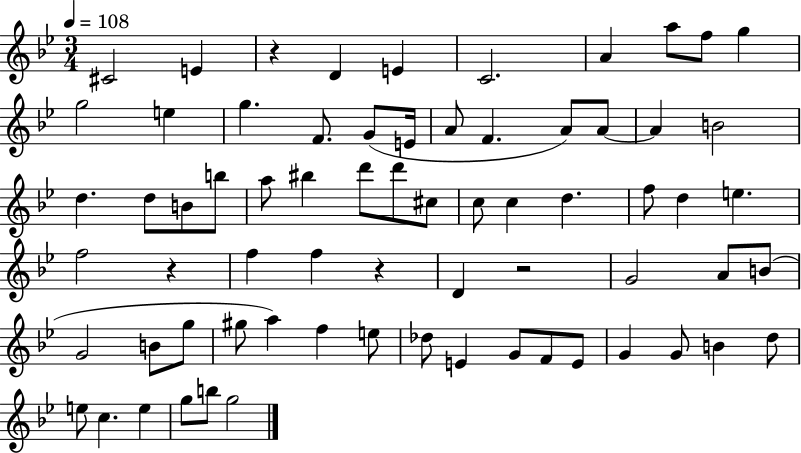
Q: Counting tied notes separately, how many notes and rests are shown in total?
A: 69